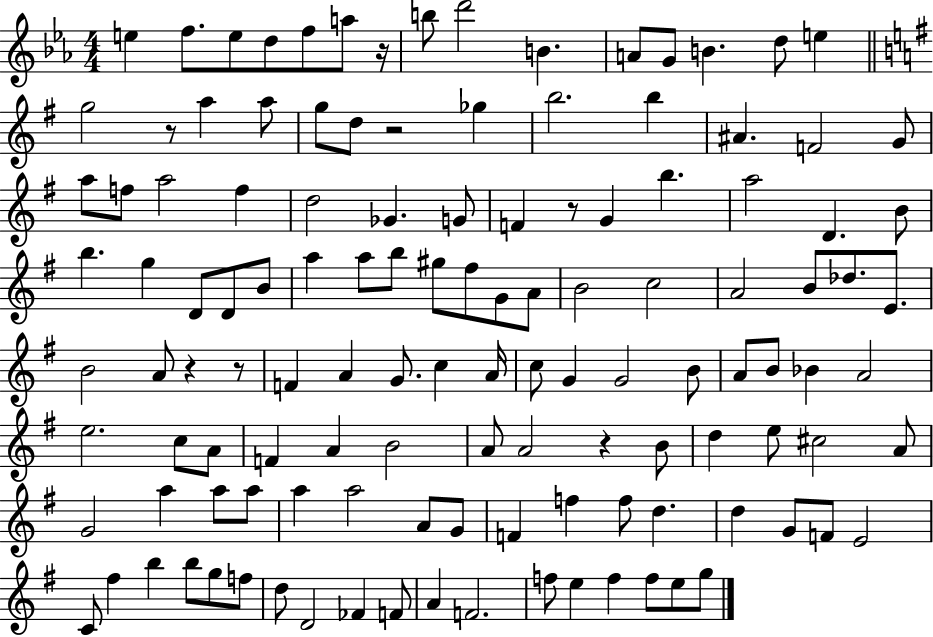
E5/q F5/e. E5/e D5/e F5/e A5/e R/s B5/e D6/h B4/q. A4/e G4/e B4/q. D5/e E5/q G5/h R/e A5/q A5/e G5/e D5/e R/h Gb5/q B5/h. B5/q A#4/q. F4/h G4/e A5/e F5/e A5/h F5/q D5/h Gb4/q. G4/e F4/q R/e G4/q B5/q. A5/h D4/q. B4/e B5/q. G5/q D4/e D4/e B4/e A5/q A5/e B5/e G#5/e F#5/e G4/e A4/e B4/h C5/h A4/h B4/e Db5/e. E4/e. B4/h A4/e R/q R/e F4/q A4/q G4/e. C5/q A4/s C5/e G4/q G4/h B4/e A4/e B4/e Bb4/q A4/h E5/h. C5/e A4/e F4/q A4/q B4/h A4/e A4/h R/q B4/e D5/q E5/e C#5/h A4/e G4/h A5/q A5/e A5/e A5/q A5/h A4/e G4/e F4/q F5/q F5/e D5/q. D5/q G4/e F4/e E4/h C4/e F#5/q B5/q B5/e G5/e F5/e D5/e D4/h Fb4/q F4/e A4/q F4/h. F5/e E5/q F5/q F5/e E5/e G5/e